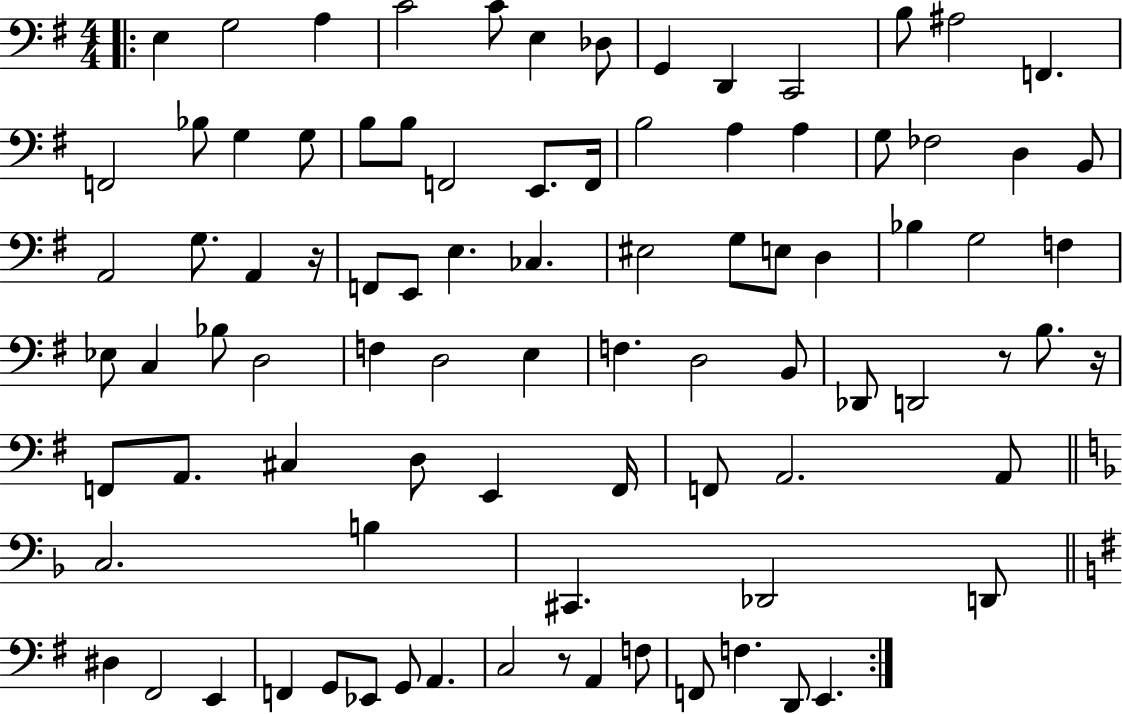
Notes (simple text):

E3/q G3/h A3/q C4/h C4/e E3/q Db3/e G2/q D2/q C2/h B3/e A#3/h F2/q. F2/h Bb3/e G3/q G3/e B3/e B3/e F2/h E2/e. F2/s B3/h A3/q A3/q G3/e Fb3/h D3/q B2/e A2/h G3/e. A2/q R/s F2/e E2/e E3/q. Cb3/q. E#3/h G3/e E3/e D3/q Bb3/q G3/h F3/q Eb3/e C3/q Bb3/e D3/h F3/q D3/h E3/q F3/q. D3/h B2/e Db2/e D2/h R/e B3/e. R/s F2/e A2/e. C#3/q D3/e E2/q F2/s F2/e A2/h. A2/e C3/h. B3/q C#2/q. Db2/h D2/e D#3/q F#2/h E2/q F2/q G2/e Eb2/e G2/e A2/q. C3/h R/e A2/q F3/e F2/e F3/q. D2/e E2/q.